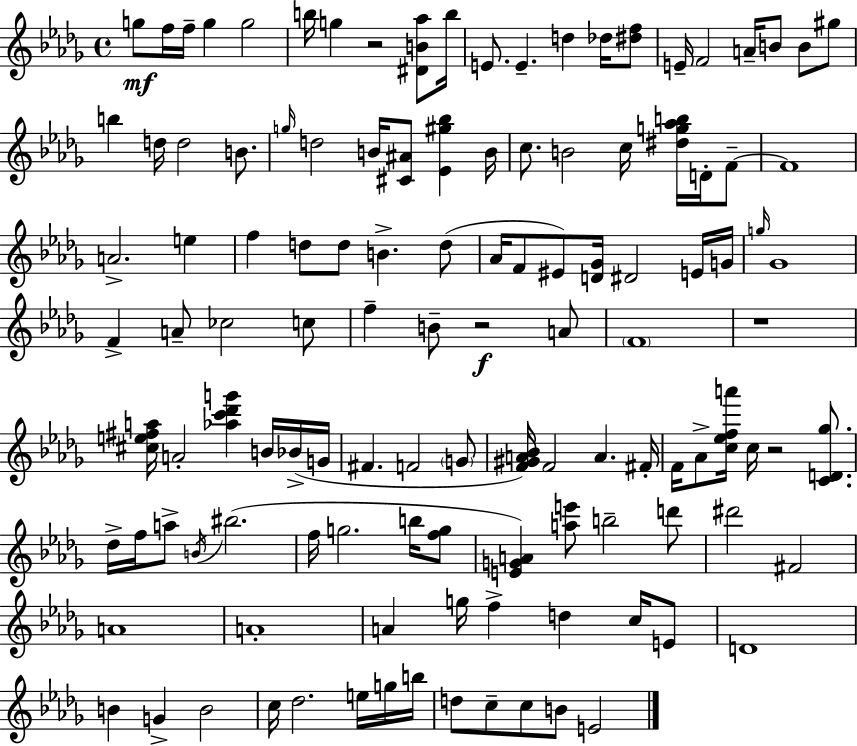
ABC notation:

X:1
T:
M:C
L:1/8
K:Bbm
!mf!=g f/2 !tenuto!f/2 =g2 =g4 | =b/2 =g2 z4 [^D=Ba] =b/2 | =E3/2 !tenuto!=E3 =d2 _d/2 [^df] | !tenuto!=E/2 F4 !tenuto!=A/2 =B =B ^g |
=b2 =d/2 =d4 =B3/2 | {=g/2} =d4 =B/2 [^C^A] [E^g_b]2 =B/2 | c3/2 =B4 c/2 [^d=ga=b]/2 .=D/2 !tenuto!F- | F8 |
!accent!=A6 =e2 | f2 =d =d !accent!=B3 (=d | A/2 F ^E) [=DG]/2 ^D4 =E/2 =G/2 | {=g/2} _G8 |
!accent!F2 !tenuto!=A _c4 =c | !tenuto!f2 !tenuto!=B !f!z4 =A | F8 | z8 |
[^c=e^f=a]/2 .=A4 [_a=c'd'=g']2 =B/2 (!accent!_B/2 =G/2 | ^F3 =F4 =G | [F^G=AB]/2) F4 =A3 .^F/2 | F/2 !accent!A [cef=a']/2 c/2 z4 [C=Dg]3/2 |
!accent!d/2 f/2 !accent!=a {/=B/2} (^b6 | f/2 =g6 =b/2 [f=g] | [=E=G=A]2) [=a=e'] !tenuto!=b4 =d' | ^d'4 ^F4 |
=A8 | .=A8 | =A2 =g/2 !accent!f2 =d2 c/2 =E | =D8 |
=B2 !accent!=G2 =B4 | c/2 d6 =e/2 =g/2 =b/2 | =d !tenuto!c c =B =E4 |]